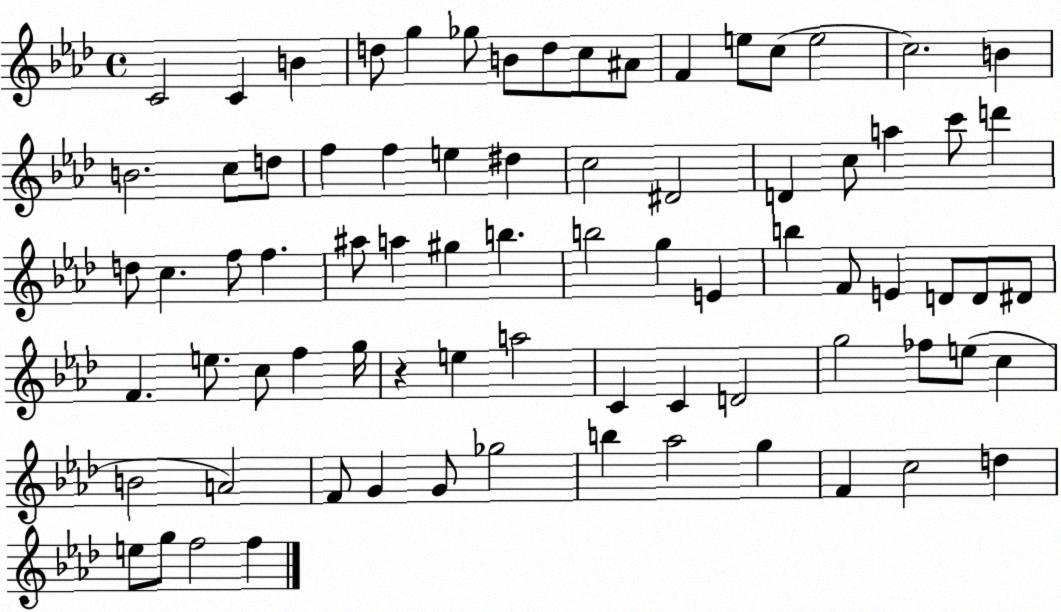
X:1
T:
M:C
L:1/8
K:Ab
C4 C2 =B2 | =d g2 _g =B =d c ^A | F2 =e (c =e4 | c6) =B2 |
=B6 c =d | f2 f2 =e2 ^d2 | c4 ^D4 | =D2 c =a2 c' =d'2 |
=d c3 f f3 | ^a =a2 ^g2 =b3 | =b4 g2 =E2 | =b2 F =E2 =D =D ^D |
F3 =e3/2 c f2 g/2 | z2 =e2 =a4 | C2 C2 =D4 | g4 _f (=e c2 |
=B4 =A4) | F G2 G _g4 | =b2 a4 g2 | F2 c4 =d2 |
=e g f4 f2 |]